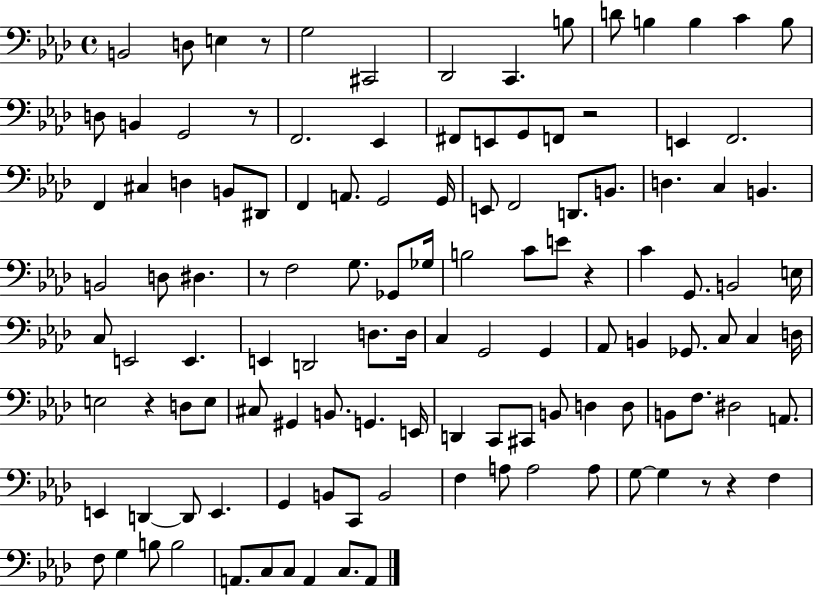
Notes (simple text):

B2/h D3/e E3/q R/e G3/h C#2/h Db2/h C2/q. B3/e D4/e B3/q B3/q C4/q B3/e D3/e B2/q G2/h R/e F2/h. Eb2/q F#2/e E2/e G2/e F2/e R/h E2/q F2/h. F2/q C#3/q D3/q B2/e D#2/e F2/q A2/e. G2/h G2/s E2/e F2/h D2/e. B2/e. D3/q. C3/q B2/q. B2/h D3/e D#3/q. R/e F3/h G3/e. Gb2/e Gb3/s B3/h C4/e E4/e R/q C4/q G2/e. B2/h E3/s C3/e E2/h E2/q. E2/q D2/h D3/e. D3/s C3/q G2/h G2/q Ab2/e B2/q Gb2/e. C3/e C3/q D3/s E3/h R/q D3/e E3/e C#3/e G#2/q B2/e. G2/q. E2/s D2/q C2/e C#2/e B2/e D3/q D3/e B2/e F3/e. D#3/h A2/e. E2/q D2/q D2/e E2/q. G2/q B2/e C2/e B2/h F3/q A3/e A3/h A3/e G3/e G3/q R/e R/q F3/q F3/e G3/q B3/e B3/h A2/e. C3/e C3/e A2/q C3/e. A2/e